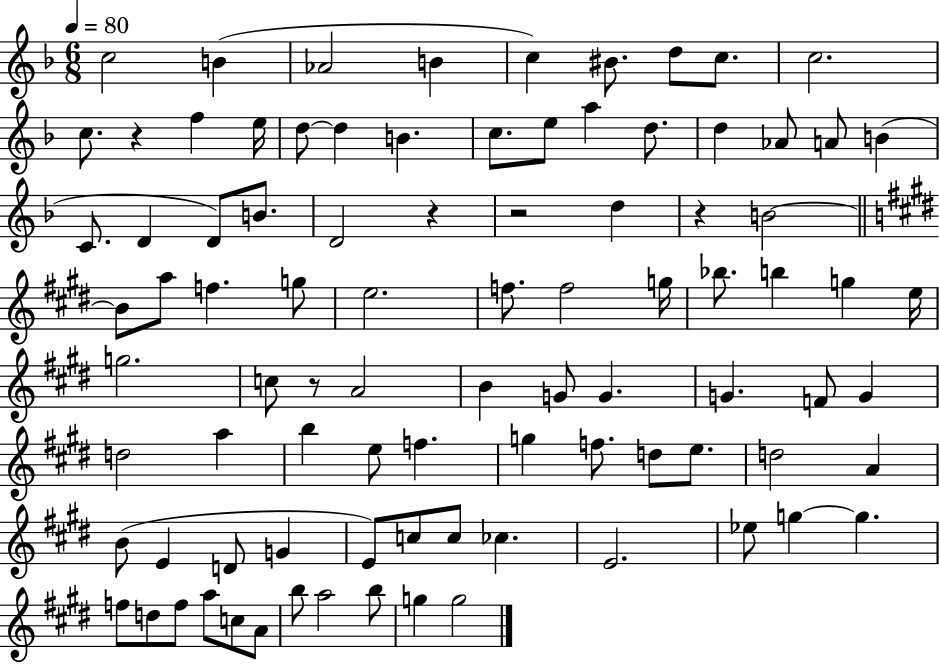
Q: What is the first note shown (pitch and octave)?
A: C5